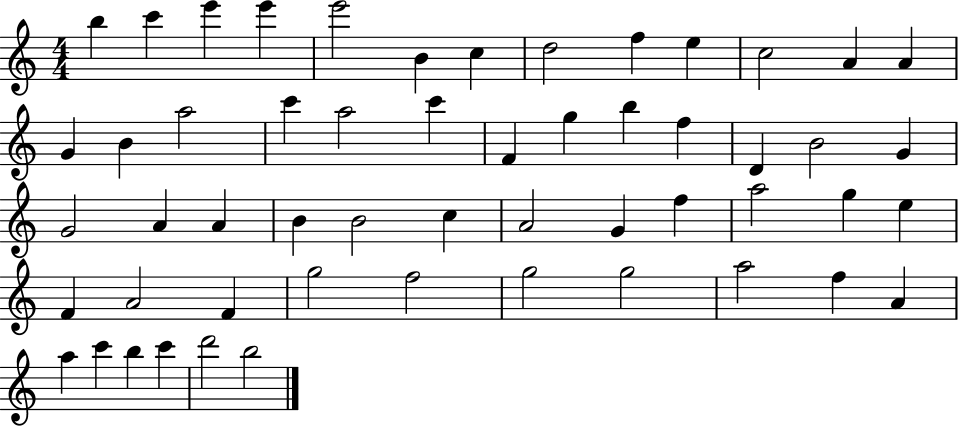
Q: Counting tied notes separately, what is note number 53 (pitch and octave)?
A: D6